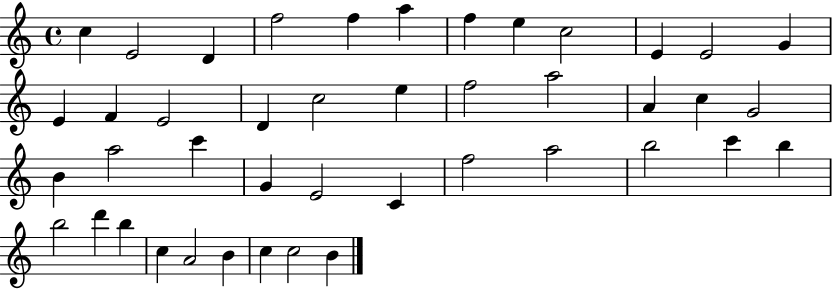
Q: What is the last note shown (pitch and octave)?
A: B4